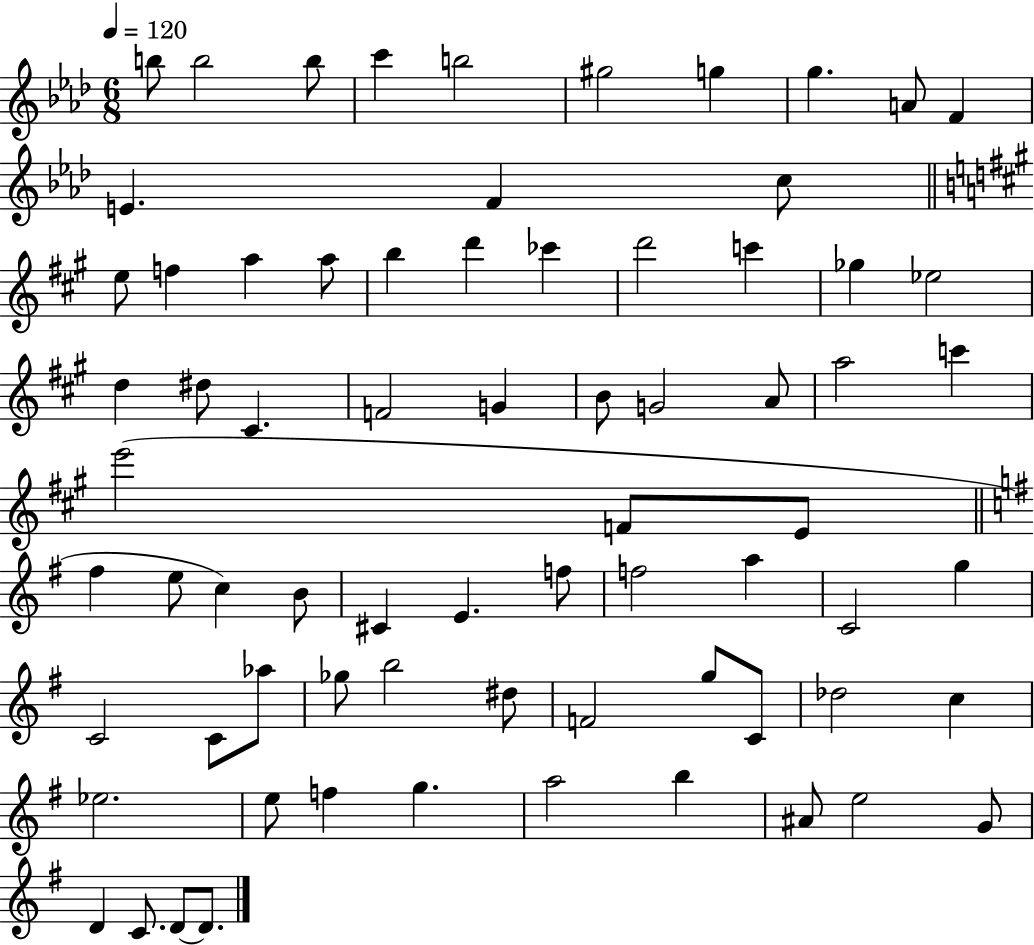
B5/e B5/h B5/e C6/q B5/h G#5/h G5/q G5/q. A4/e F4/q E4/q. F4/q C5/e E5/e F5/q A5/q A5/e B5/q D6/q Cb6/q D6/h C6/q Gb5/q Eb5/h D5/q D#5/e C#4/q. F4/h G4/q B4/e G4/h A4/e A5/h C6/q E6/h F4/e E4/e F#5/q E5/e C5/q B4/e C#4/q E4/q. F5/e F5/h A5/q C4/h G5/q C4/h C4/e Ab5/e Gb5/e B5/h D#5/e F4/h G5/e C4/e Db5/h C5/q Eb5/h. E5/e F5/q G5/q. A5/h B5/q A#4/e E5/h G4/e D4/q C4/e. D4/e D4/e.